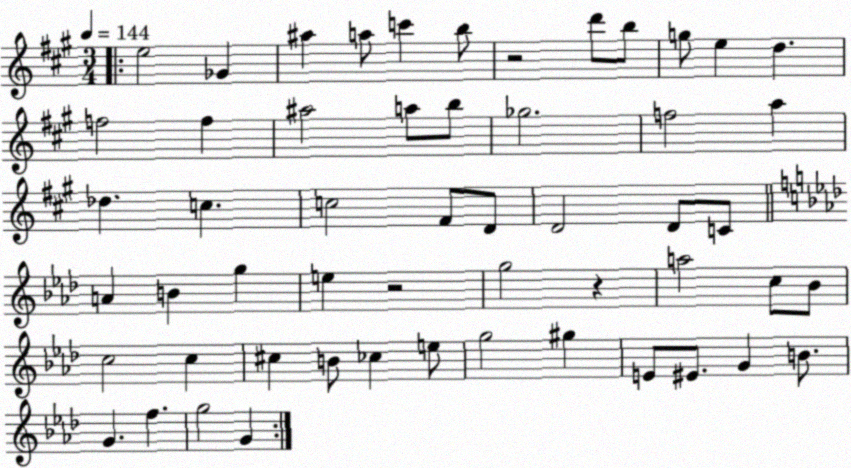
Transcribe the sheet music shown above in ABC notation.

X:1
T:
M:3/4
L:1/8
Q:1/4=144
K:A
|: e4 _G2 | ^a2 =a =c'2 b | z4 d' b | =g e2 d3 |
=f4 =f2 | ^a4 =a b | _g6 | =f4 a2 |
_d3 =c3 | =c4 F D | D4 D =C ||
K:Ab
=A2 =B2 g2 | =e2 z4 | g4 z2 | =a4 c B |
c4 c2 | ^c2 =B _c2 =e | g4 ^g2 | =E ^E3/2 G2 =B3/2 |
G3 f3 | g4 G2 :|